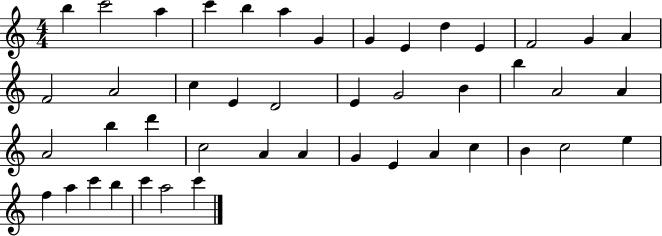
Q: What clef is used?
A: treble